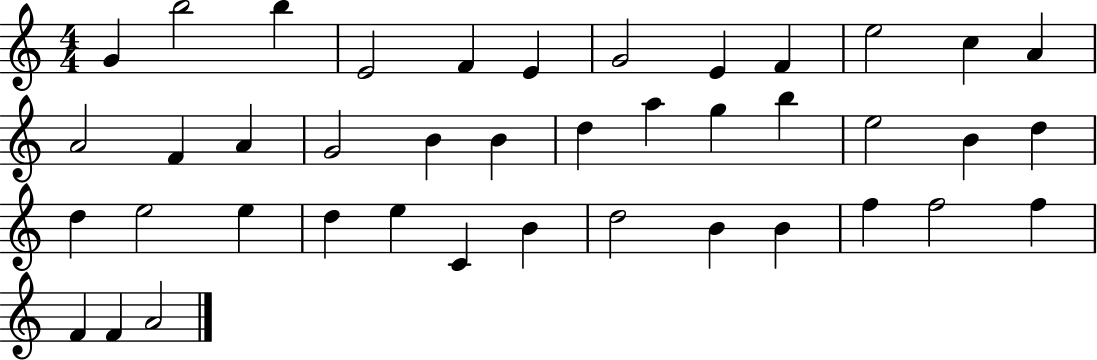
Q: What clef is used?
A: treble